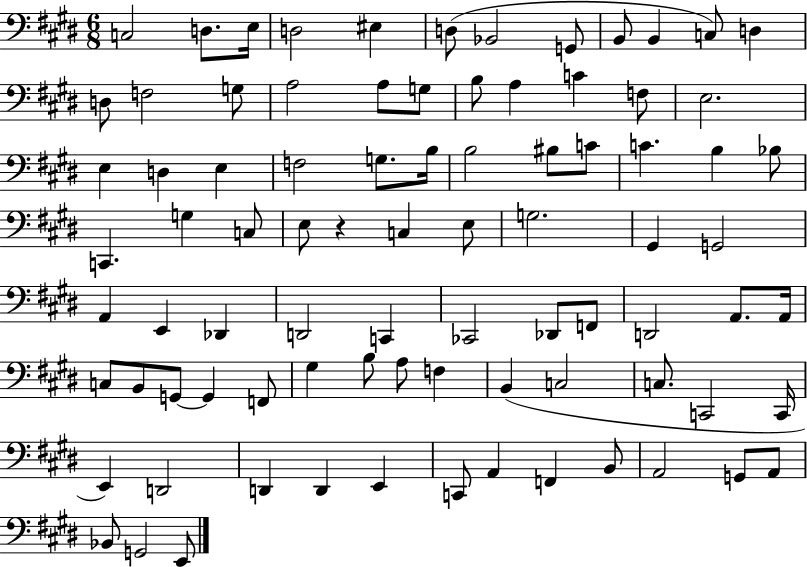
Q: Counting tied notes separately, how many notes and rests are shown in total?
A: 85